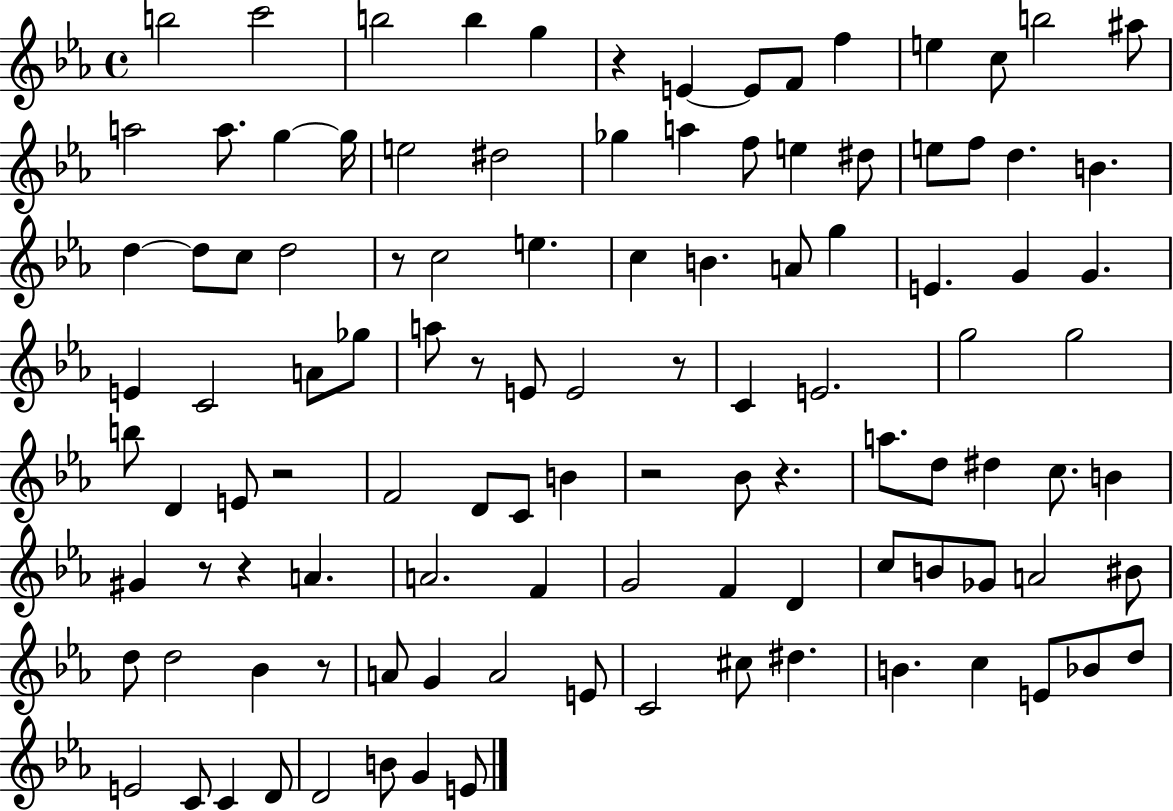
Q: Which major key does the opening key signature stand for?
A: Eb major